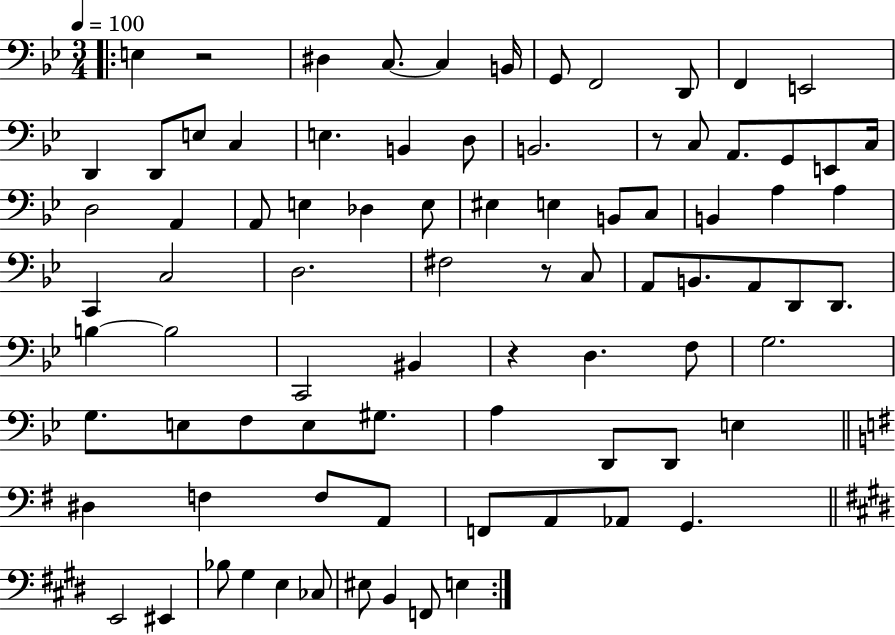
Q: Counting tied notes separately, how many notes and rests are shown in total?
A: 84